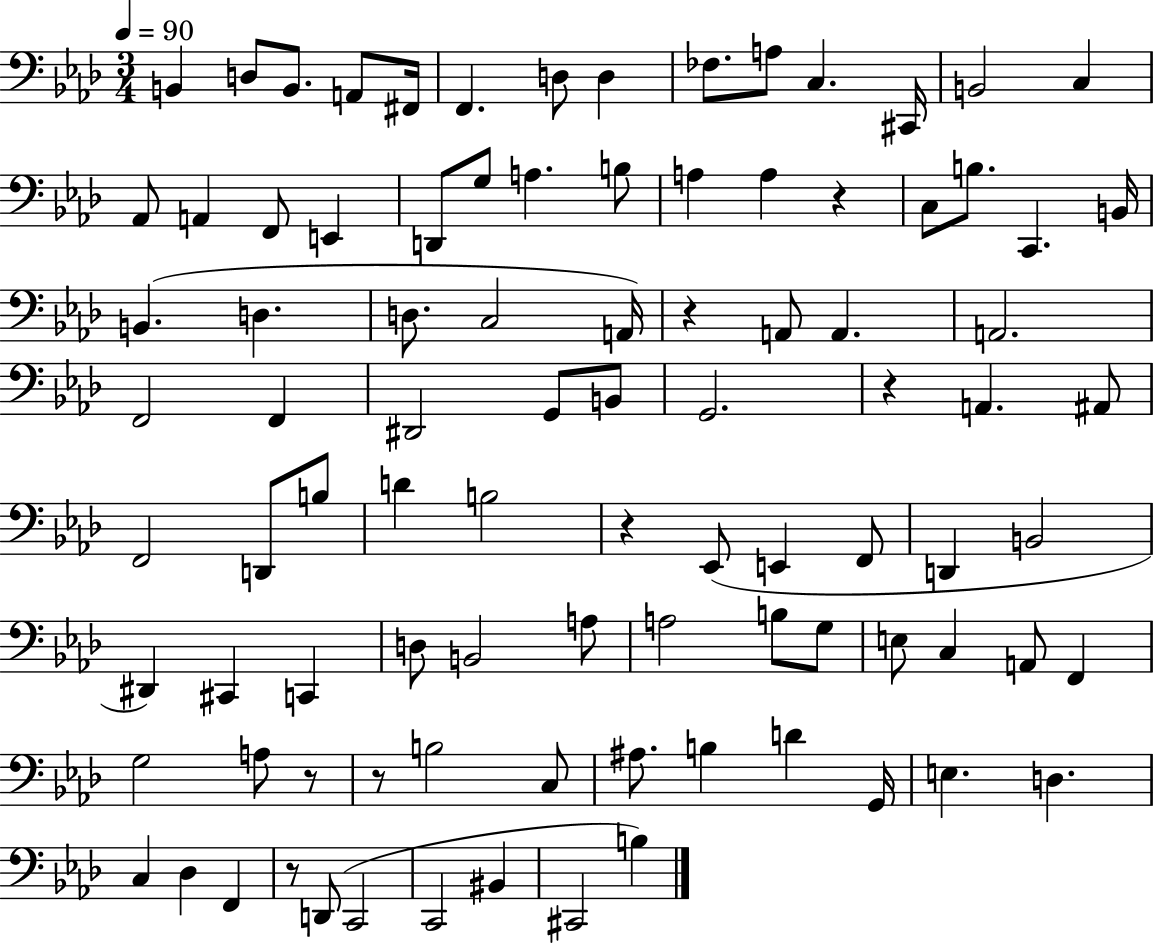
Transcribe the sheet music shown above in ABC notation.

X:1
T:
M:3/4
L:1/8
Q:1/4=90
K:Ab clef=bass
=B,,2 =D, =B,,3/2 =A,, ^F,,/2 | F,,3 =D, =D,2 | _F,3/2 =A, C,3 ^C,,/2 | =B,,4 C,2 |
A,, =A,,2 F,, =E,,2 | =D,, G, =A,3 =B, | =A,2 =A,2 z2 | C, =B,3/2 C,,3 =B,,/2 |
(=B,,3 =D,3 | =D,3/2 C,4 =A,,/2) | z2 =A,, =A,,3 | =A,,6 |
F,,4 F,,2 | ^D,,4 G,, =B,, | G,,6 | z2 =A,,3 ^A,, |
F,,4 =D,, =B, | =D2 =B,4 | z2 (E,, =E,,2 F,, | =D,,2 =B,,4 |
^D,,2) ^C,,2 =C,,2 | =D, =B,,4 =A, | =A,4 =B, G, | =E, C,2 =A,, F,,2 |
G,4 =A, z | z =B,4 C, | ^A,3/2 =B,2 =D2 G,,/2 | =E,3 =D,3 |
C,2 D,2 F,,2 | z (=D,, C,,4 | C,,4 ^B,,2 | ^C,,4 =B,2) |]